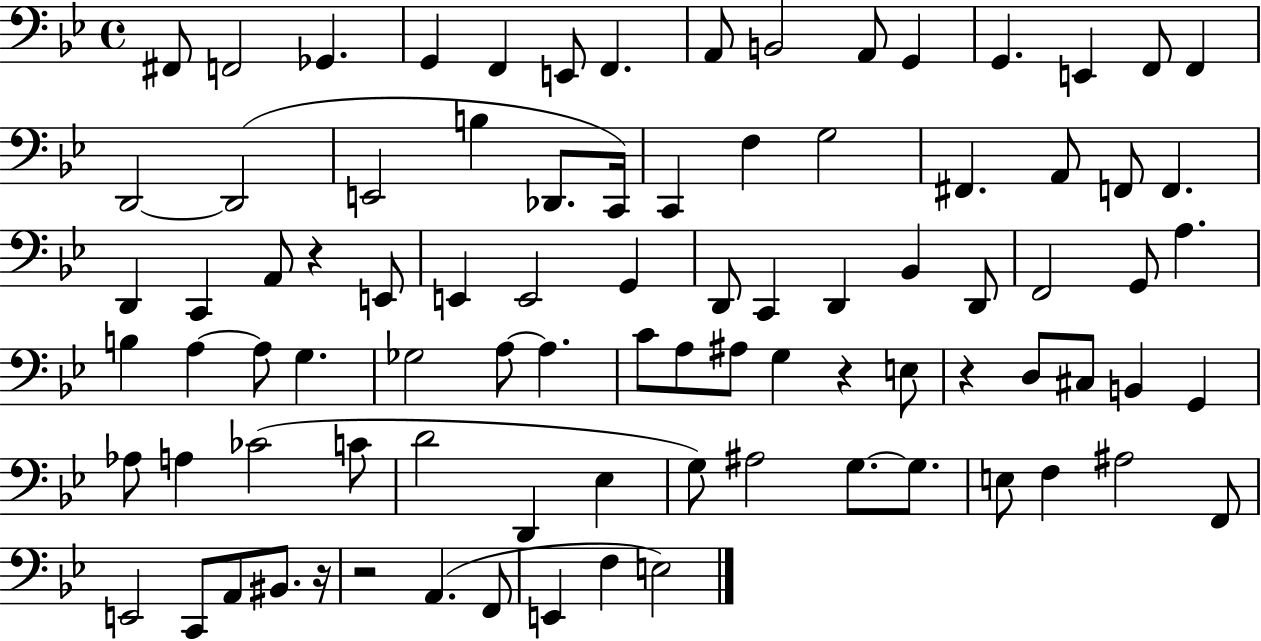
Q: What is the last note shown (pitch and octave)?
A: E3